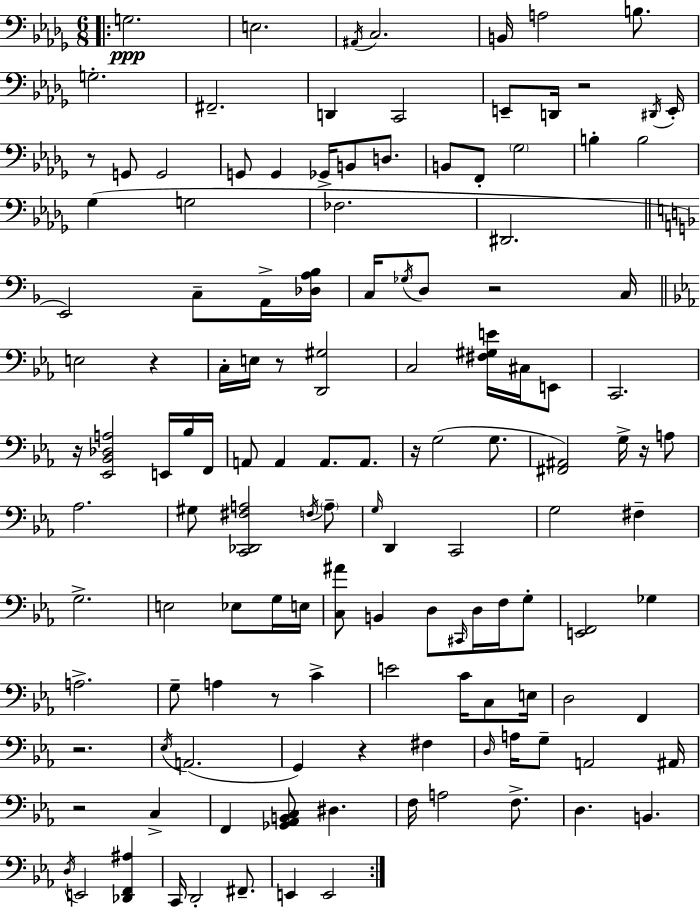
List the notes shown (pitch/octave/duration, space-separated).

G3/h. E3/h. {A#2/s} C3/h. B2/s A3/h B3/e. G3/h. F#2/h. D2/q C2/h E2/e D2/s R/h {D#2/s} E2/s R/e G2/e G2/h G2/e G2/q Gb2/s B2/e D3/e. B2/e F2/e Gb3/h B3/q B3/h Gb3/q G3/h Fb3/h. D#2/h. E2/h C3/e A2/s [Db3,A3,Bb3]/s C3/s {Gb3/s} D3/e R/h C3/s E3/h R/q C3/s E3/s R/e [D2,G#3]/h C3/h [F#3,G#3,E4]/s C#3/s E2/e C2/h. R/s [Eb2,Bb2,Db3,A3]/h E2/s Bb3/s F2/s A2/e A2/q A2/e. A2/e. R/s G3/h G3/e. [F#2,A#2]/h G3/s R/s A3/e Ab3/h. G#3/e [C2,Db2,F#3,A3]/h {F3/s} A3/e {G3/s} D2/q C2/h G3/h F#3/q G3/h. E3/h Eb3/e G3/s E3/s [C3,A#4]/e B2/q D3/e {C#2/s} D3/s F3/s G3/e [E2,F2]/h Gb3/q A3/h. G3/e A3/q R/e C4/q E4/h C4/s C3/e E3/s D3/h F2/q R/h. {Eb3/s} A2/h. G2/q R/q F#3/q {D3/s} A3/s G3/e A2/h A#2/s R/h C3/q F2/q [Gb2,Ab2,B2,C3]/e D#3/q. F3/s A3/h F3/e. D3/q. B2/q. {D3/s} E2/h [Db2,F2,A#3]/q C2/s D2/h F#2/e. E2/q E2/h